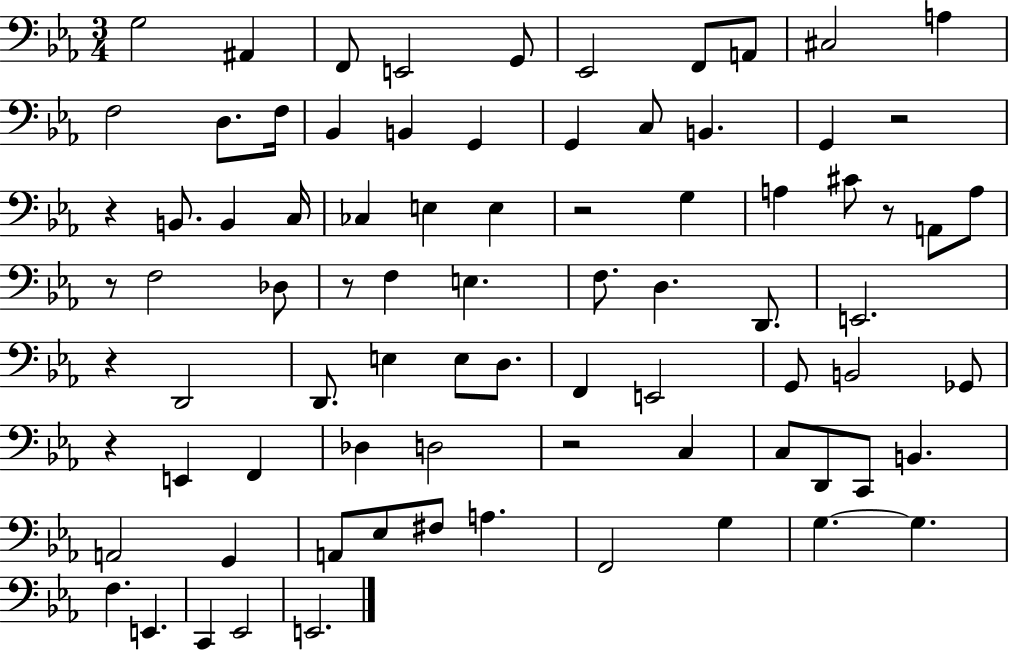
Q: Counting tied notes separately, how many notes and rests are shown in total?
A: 82